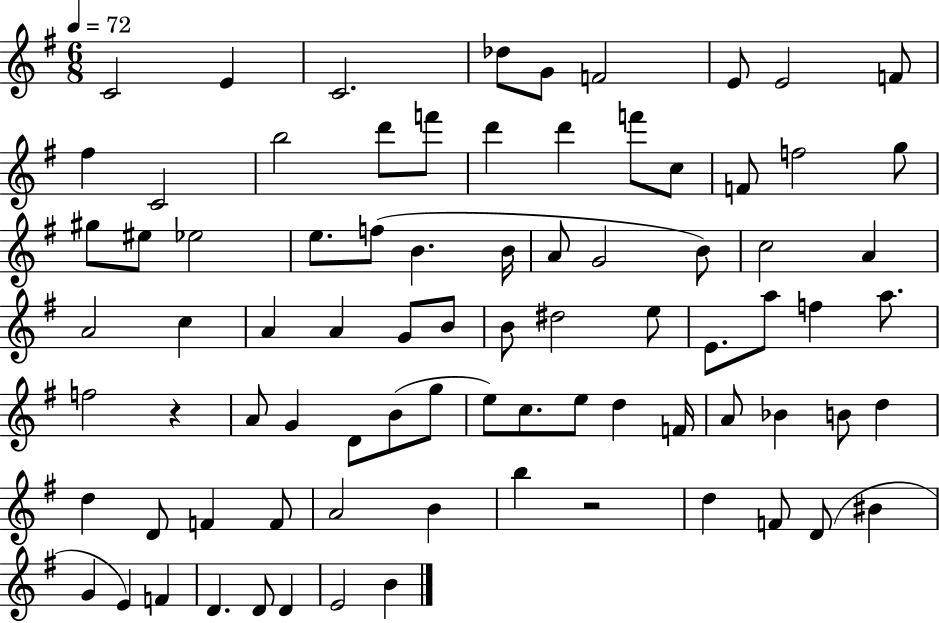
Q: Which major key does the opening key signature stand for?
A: G major